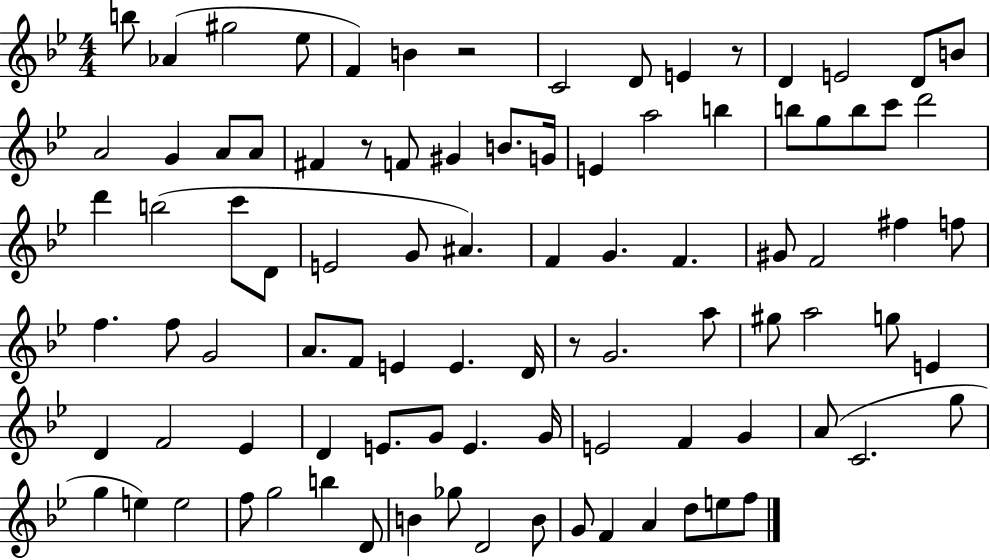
X:1
T:
M:4/4
L:1/8
K:Bb
=b (_A2 ^g4 e | F2) =B2 z4 | C4 D =E2 z | D2 =E4 D =B |
A4 G2 A A | ^F2 z =F ^G2 =B3/2 =G/2 | =E2 a4 =b2 | =b g =b c' d'4 |
d'2 (=b4 c' D | =E4 G ^A3) | F2 G3 F3 | ^G F4 ^f2 =f |
f3 f G4 | A3/2 F =E2 =E3 D/2 | z G6 a | ^g a4 =g =E2 |
D2 F4 E2 | D2 =E3/2 G =E3 G/2 | =E4 F2 G2 | (A C6 g |
g2 =e2) =e4 | f g4 =b2 D | =B2 _g D4 =B | G F2 A2 d =e f |]